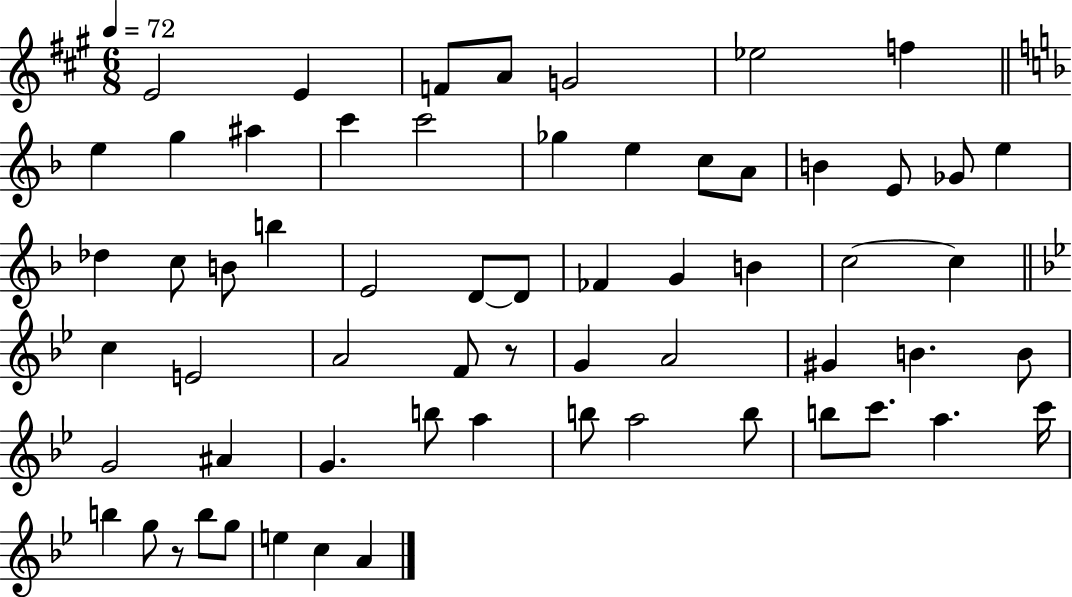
X:1
T:
M:6/8
L:1/8
Q:1/4=72
K:A
E4 E2 | =F A =G4 | _e4 =f2 ||
K:Dm
e2 g2 ^a2 | c'2 c'4 | _g2 e2 c A | =B2 E _G e2 |
_d2 c =B =b2 | E4 D- D | _F2 G2 =B2 | c4- c2 ||
K:Gm
c2 =E4 | A4 F z | G2 A4 | ^G2 =B3 =B |
G4 ^A2 | G3 =b a2 | =b a4 =b | =b c'3/2 a3 c'/2 |
=b2 g z =b g | =e2 c2 A2 |]